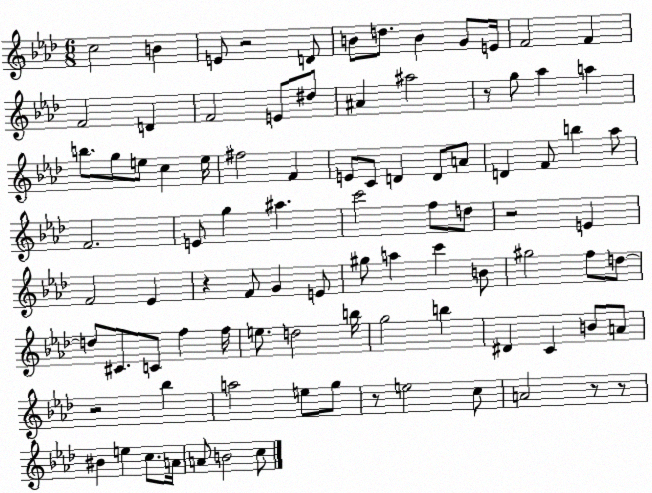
X:1
T:
M:6/8
L:1/8
K:Ab
c4 =B2 | =E z4 =D | =B =d3/2 =B2 G =E/2 | F4 F2 |
F4 =D2 | F4 =E ^d | ^A2 ^a4 | z g a2 =a2 |
=b3/2 g =e c2 =e/2 | ^f4 =F2 | =E C =D2 =D =A | =D2 F =b2 a |
F6 | =E g2 ^a3 | c'4 f =d | z4 =E2 |
F4 E2 | z2 F G2 =E | ^g =a2 c'2 =B | ^g4 f =d- |
=d ^C3/2 =C f2 f/2 | =e3/2 =d4 =b/2 | g4 =b2 | ^D2 C2 =B =A |
z4 b2 | =a4 =e g | z =e4 c | =A4 z z |
^B2 =e2 c3/2 =A/2 | =A =B4 c |]